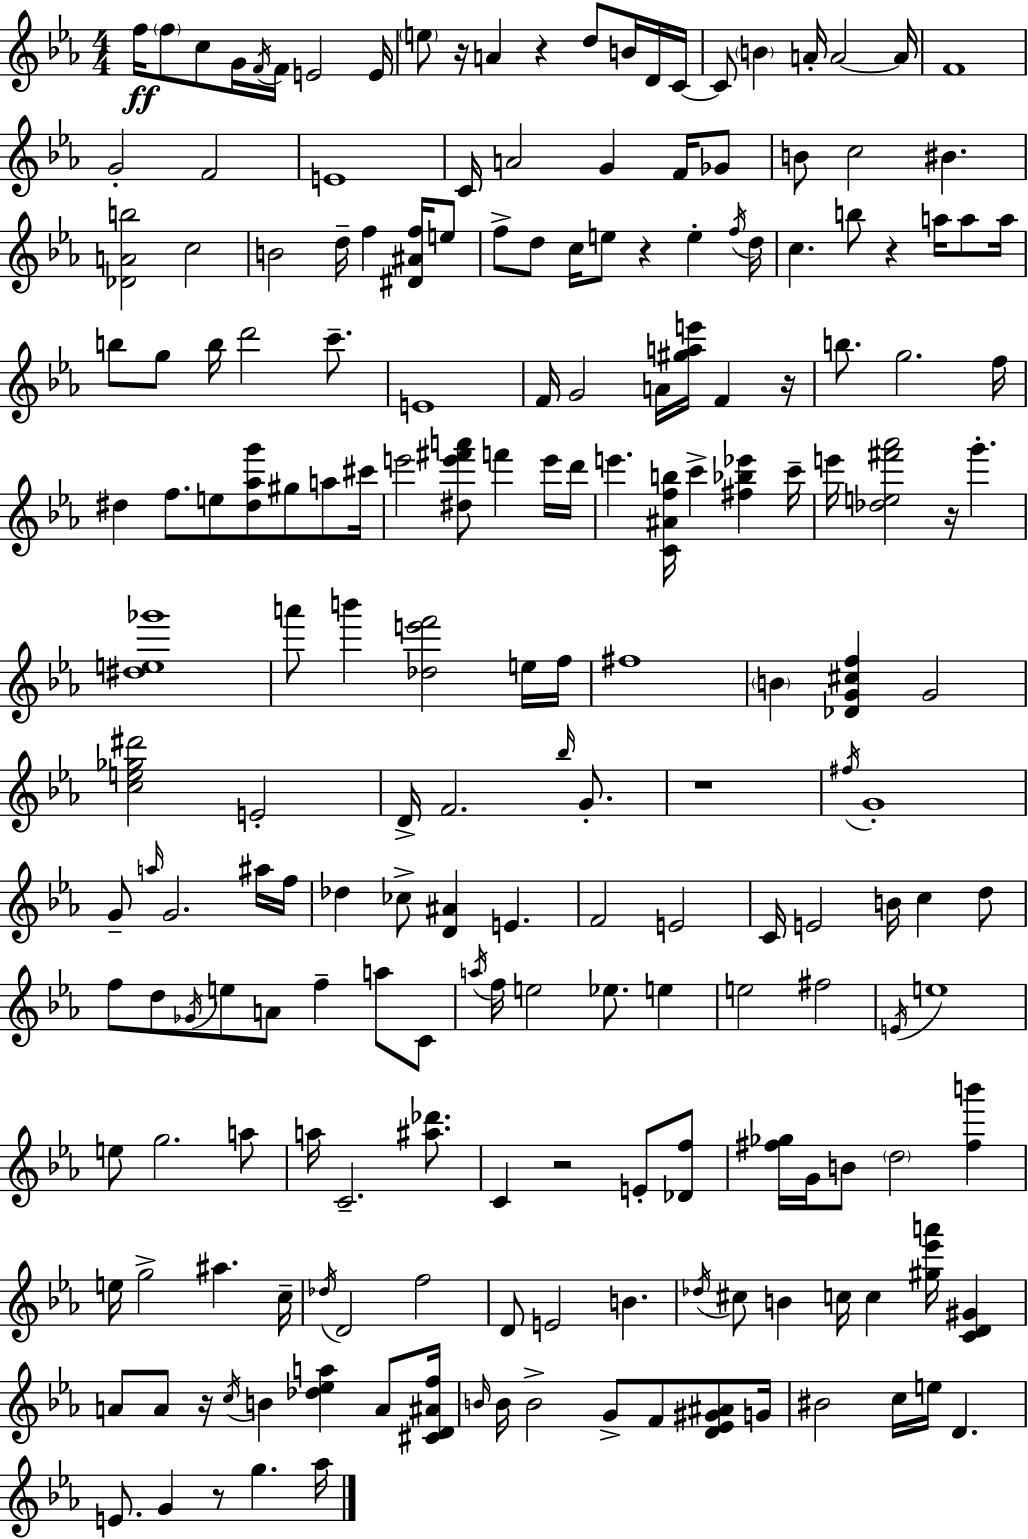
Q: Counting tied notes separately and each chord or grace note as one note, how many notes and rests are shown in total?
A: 198